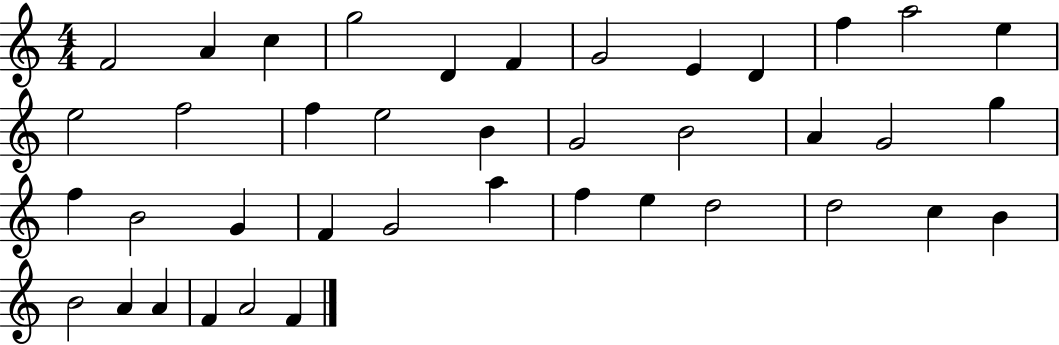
X:1
T:
M:4/4
L:1/8
K:C
F4 A2 c2 | g4 D2 F2 | G4 E2 D2 | f2 a4 e2 |
e4 f4 | f2 e4 B2 | G4 B4 | A2 G4 g2 |
f2 B4 G2 | F2 G4 a2 | f2 e2 d4 | d4 c2 B2 |
B4 A2 A2 | F2 A4 F2 |]